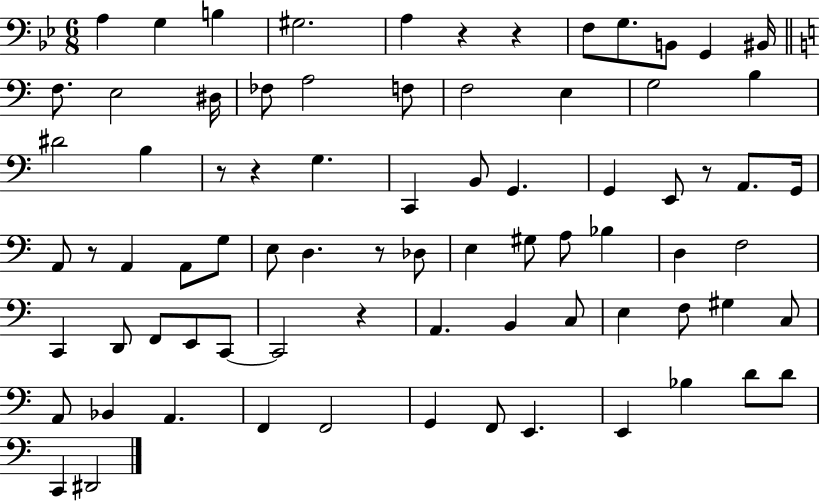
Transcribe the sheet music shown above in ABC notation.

X:1
T:
M:6/8
L:1/8
K:Bb clef=bass
A,2 G,2 =B,2 | ^G,6 | A,2 z2 z2 | F, G,3/2 =B,, G,,2 ^B,,/2 ||
K:C clef=bass
F,3/2 E,4 ^D,/2 | _F, A,4 =F, | F,4 E,2 | G,4 B,2 |
^D4 B,2 | z z2 G,3 | C,,2 B,, G,,3 | G,,2 E,, z A,,3/2 G,,/2 |
A,, z A,,2 A,, G, | E, D,3 z _D, | E,2 ^G, A, _B,2 | D,2 F,4 |
C,,2 D,, F,, E,, C,,- | C,,4 z2 | A,,3 B,,2 C, | E,2 F, ^G,2 C, |
A,, _B,,2 A,,3 | F,,2 F,,4 | G,,2 F,, E,,3 | E,,2 _B,2 D D |
C,,2 ^D,,4 |]